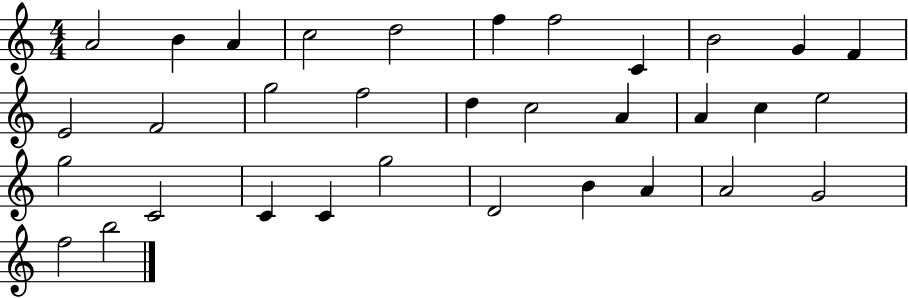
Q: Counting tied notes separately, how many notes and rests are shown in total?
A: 33